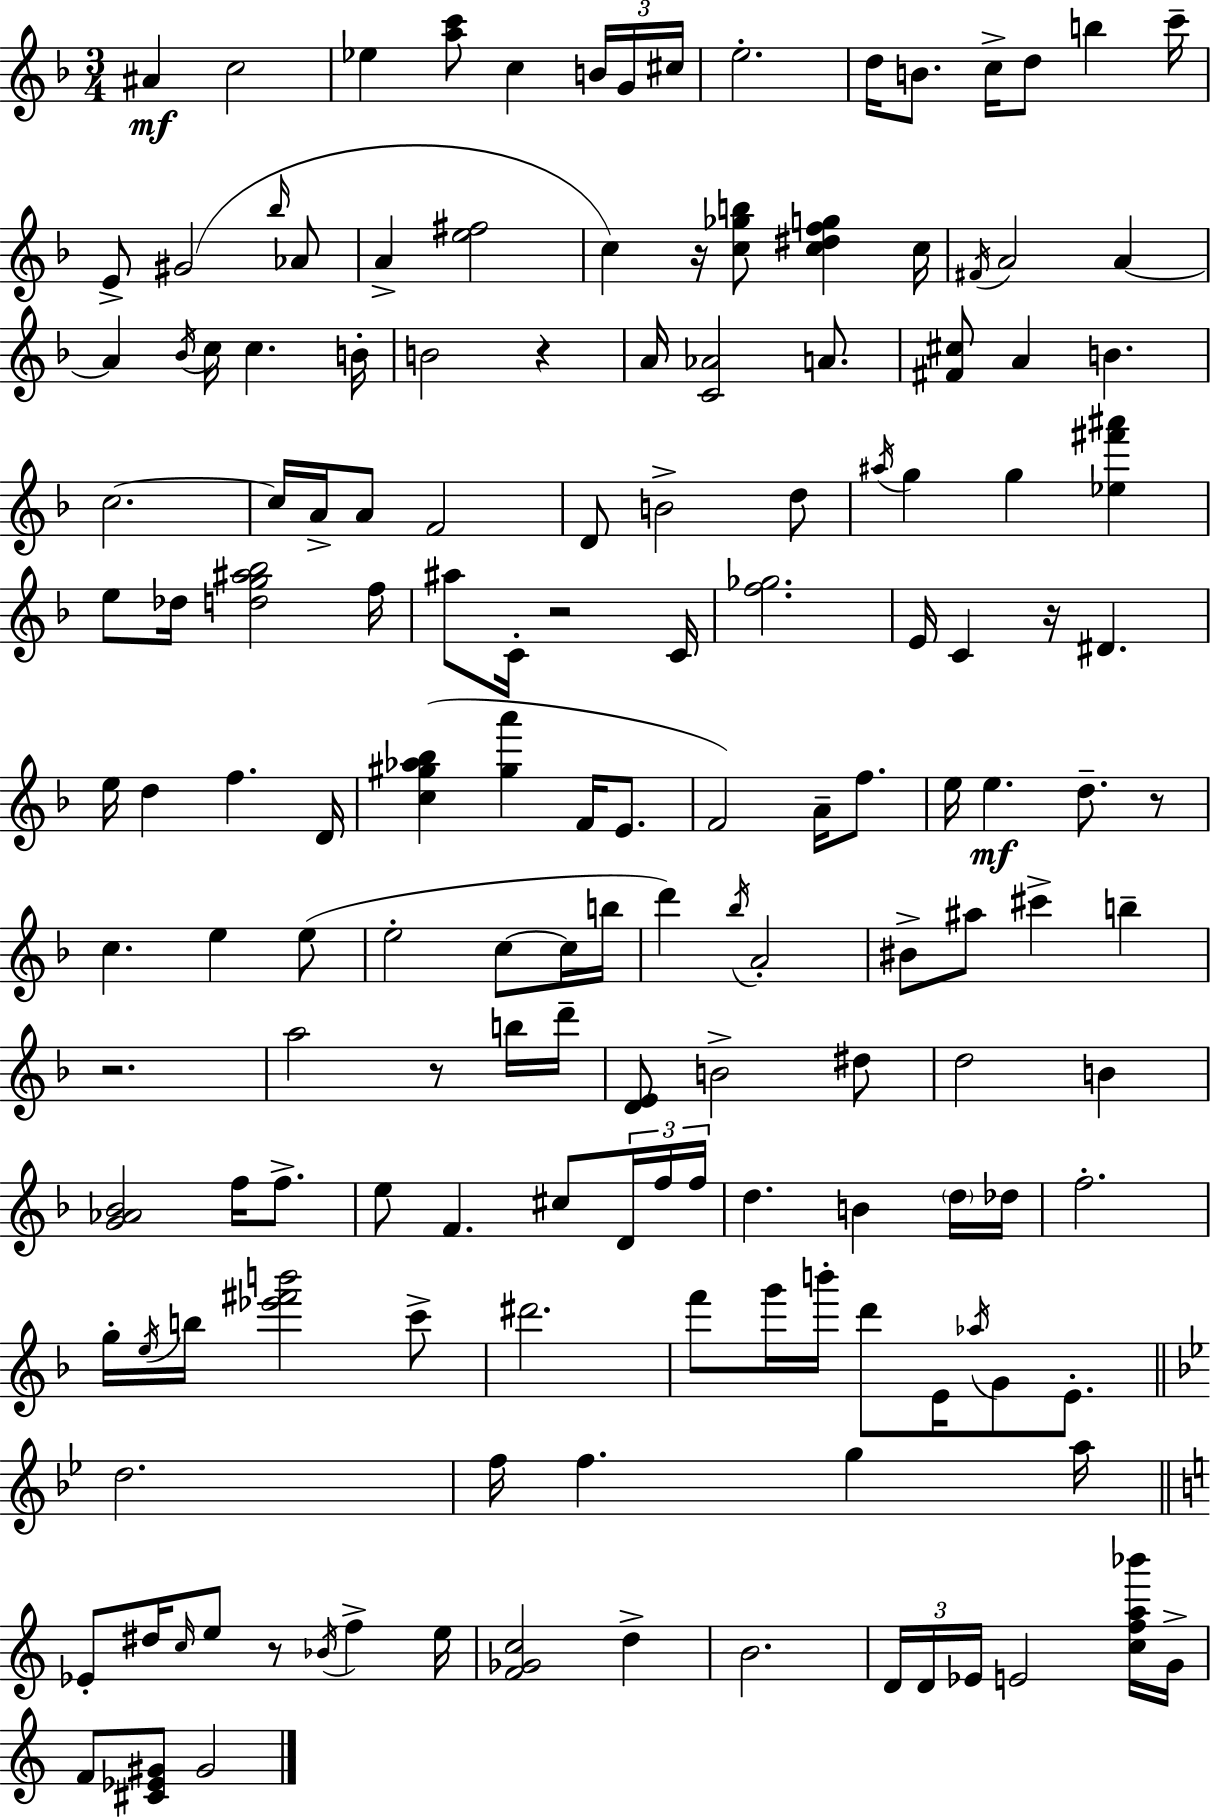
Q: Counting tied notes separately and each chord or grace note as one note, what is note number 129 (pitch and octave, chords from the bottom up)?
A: F5